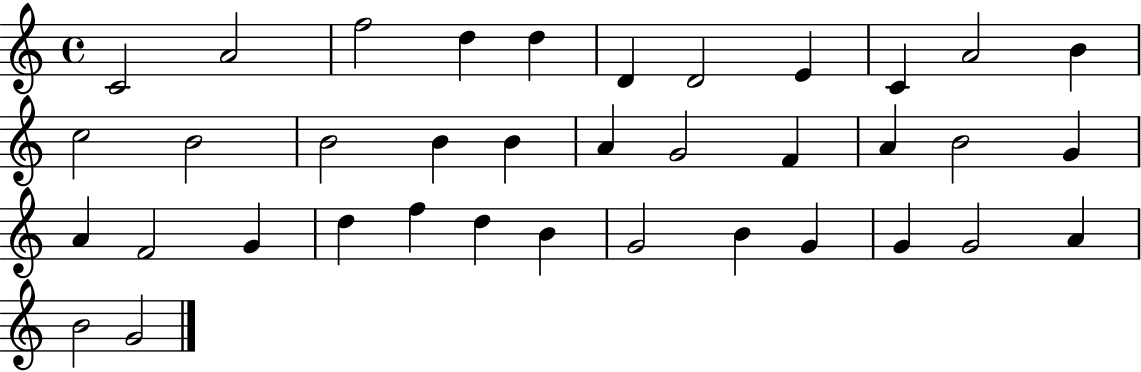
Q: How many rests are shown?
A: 0